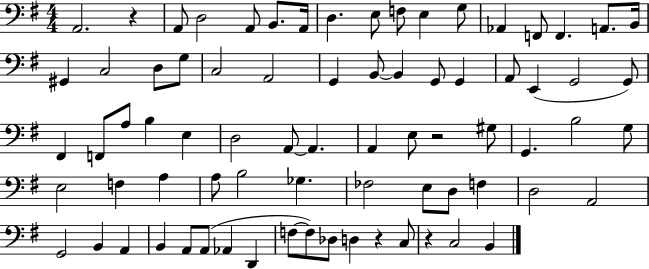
A2/h. R/q A2/e D3/h A2/e B2/e. A2/s D3/q. E3/e F3/e E3/q G3/e Ab2/q F2/e F2/q. A2/e. B2/s G#2/q C3/h D3/e G3/e C3/h A2/h G2/q B2/e B2/q G2/e G2/q A2/e E2/q G2/h G2/e F#2/q F2/e A3/e B3/q E3/q D3/h A2/e A2/q. A2/q E3/e R/h G#3/e G2/q. B3/h G3/e E3/h F3/q A3/q A3/e B3/h Gb3/q. Fb3/h E3/e D3/e F3/q D3/h A2/h G2/h B2/q A2/q B2/q A2/e A2/e Ab2/q D2/q F3/e F3/e Db3/e D3/q R/q C3/e R/q C3/h B2/q